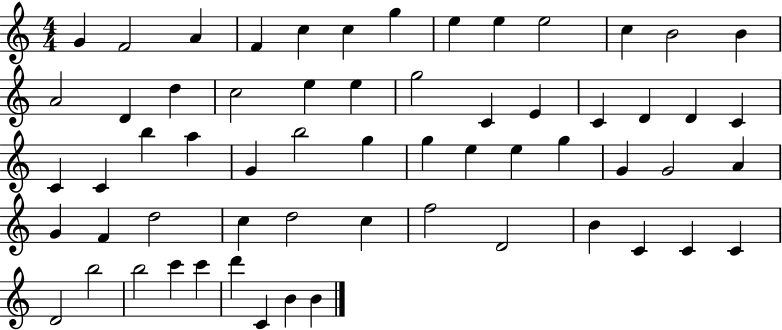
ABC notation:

X:1
T:
M:4/4
L:1/8
K:C
G2 F4 A2 | F2 c2 c2 g2 | e2 e2 e4 | c2 B4 B2 |
A4 D2 d2 | c4 e2 e2 | g4 C2 E2 | C2 D2 D2 C2 |
C2 C2 b2 a2 | G2 b4 g2 | g2 e2 e2 g2 | G2 G4 A2 |
G2 F2 d4 | c2 d4 c2 | f4 D4 | B2 C2 C2 C2 |
D4 b4 | b4 c'2 c'2 | d'2 C2 B2 B2 |]